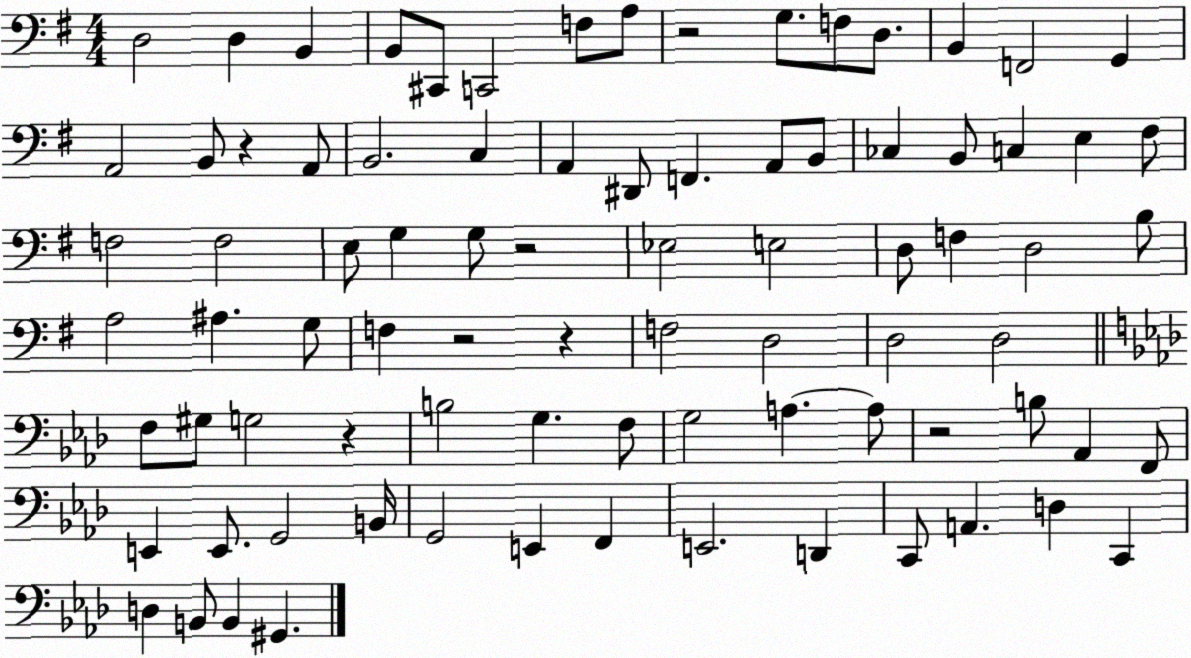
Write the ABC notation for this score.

X:1
T:
M:4/4
L:1/8
K:G clef=bass
D,4 D,2 B,,2 | B,, ^C,, =C,,4 =F, A, | z4 G,3/2 =F, D,3/2 | B,,2 =F,,4 G,,2 |
A,,4 B,, z2 A,, | B,,6 C,2 | A,,2 ^D,, =F,,3 A,, B,, | _C,2 B,, =C,2 E,2 F, |
=F,4 =F,4 | E, G,2 G, z4 | _E,4 =E,4 | D, =F,2 D,4 B, |
A,4 ^A,3 G, | =F,2 z4 z2 | =F,4 D,4 | D,4 D,4 ||
K:Fm clef=bass
F, ^G, =G,4 z2 | =B,4 G,3 F, | G,4 =A,3- =A, | z4 =B, A,,2 F,, |
=E,,2 =E,,3/2 G,,4 =B,,/2 | G,,4 =E,,2 F,,2 | =E,,6 =D,,2 | C,, =A,,3 =D,2 C,,2 |
=D,2 =B,, =B,,2 ^G,,3 |]